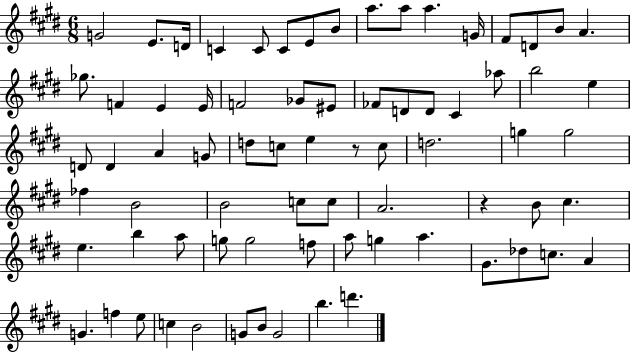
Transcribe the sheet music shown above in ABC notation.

X:1
T:
M:6/8
L:1/8
K:E
=G4 E3/2 =D/2 | =C2 =C =C E B | a3/2 a a3 =G/2 | F =D B A3 |
_g3/2 =F2 E2 E/2 | =F4 _G ^E | _F =D =D C2 _a | b4 e2 |
=D =D2 A2 =G | =d =c e2 z =c | =d6 | =g2 =g4 |
_f2 B4 | B4 =c =c | A6 | z2 B c3 |
e3 b2 a | =g =g4 =f | a =g2 a3 | G3/2 _d =c3/2 A2 |
=G3 =f2 e | =c2 B4 | =G B =G4 | b3 =d'3 |]